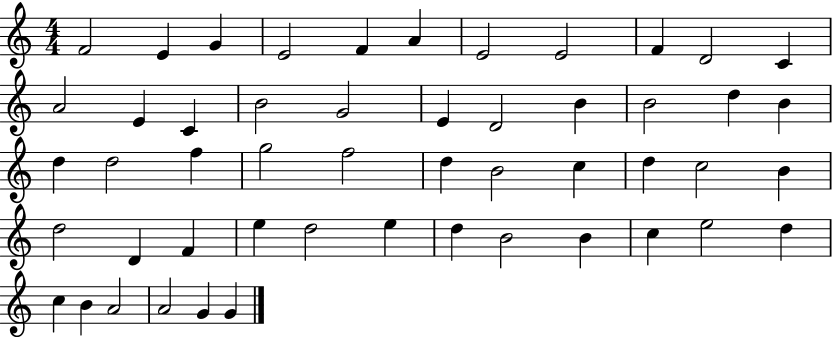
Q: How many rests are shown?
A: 0